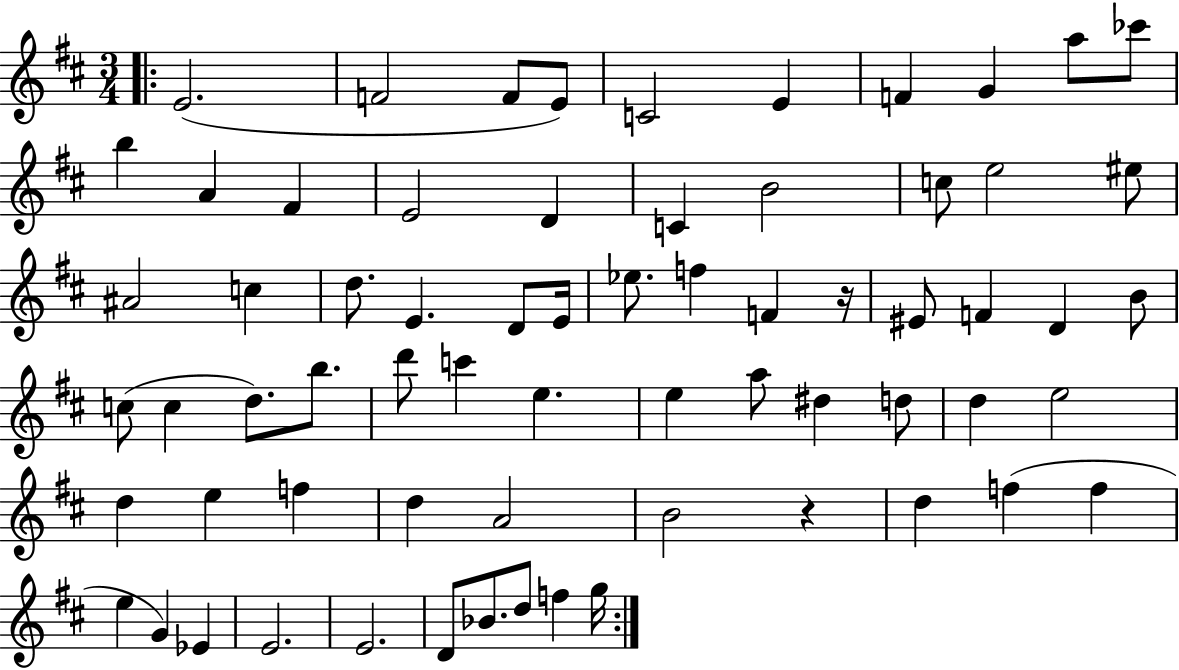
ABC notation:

X:1
T:
M:3/4
L:1/8
K:D
|: (E6 | =F4 =F E) | =C4 E2 | =F2 G2 a _c' |
b2 A2 F2 | E4 D2 | =C2 B4 | =c e4 ^e |
^A4 =c2 | d3/2 E3 D E/2 | _e3/2 =f2 =F2 z/2 | ^E =F2 D2 B |
(=c =c2 d3/2) b3/2 | d' =c'2 e3 | e2 a ^d2 =d | d2 e4 |
d2 e2 =f2 | d2 A4 | B4 z2 | d2 (=f2 =f2 |
e2 G2) _E2 | E6 | E6 | D _B3/2 d =f2 g/2 :|